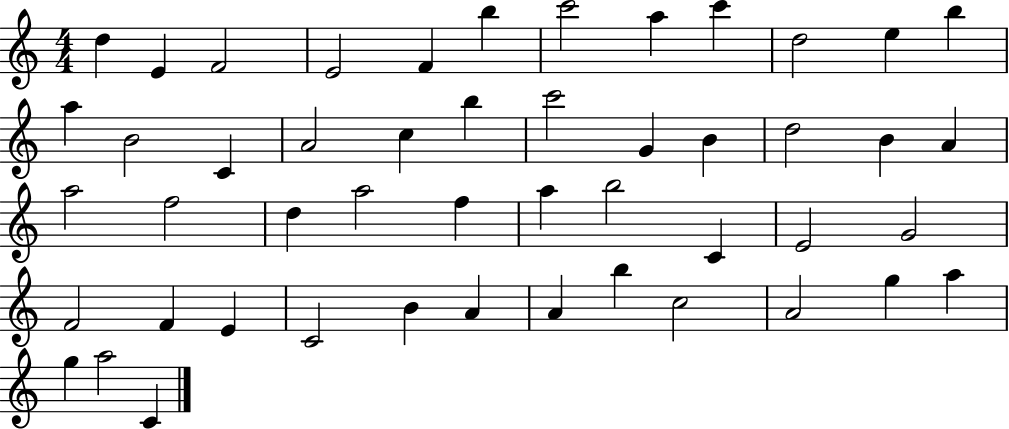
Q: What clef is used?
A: treble